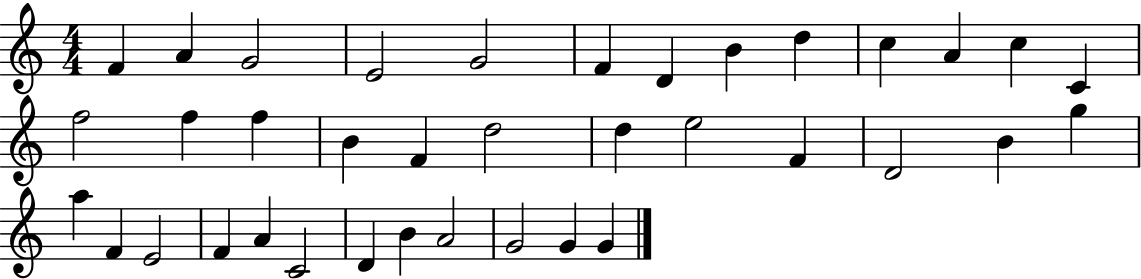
F4/q A4/q G4/h E4/h G4/h F4/q D4/q B4/q D5/q C5/q A4/q C5/q C4/q F5/h F5/q F5/q B4/q F4/q D5/h D5/q E5/h F4/q D4/h B4/q G5/q A5/q F4/q E4/h F4/q A4/q C4/h D4/q B4/q A4/h G4/h G4/q G4/q